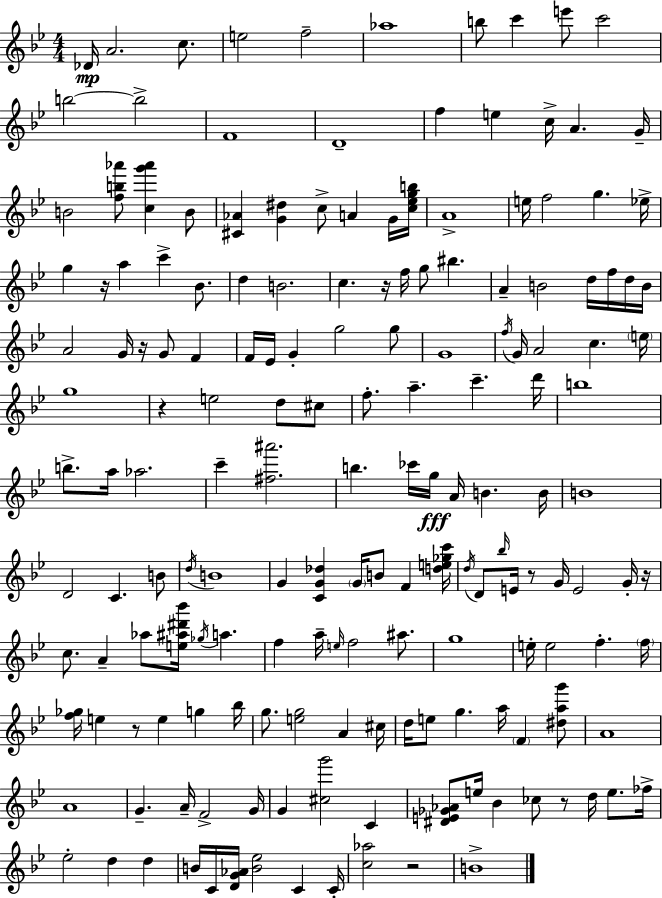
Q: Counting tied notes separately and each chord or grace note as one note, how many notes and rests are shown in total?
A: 171